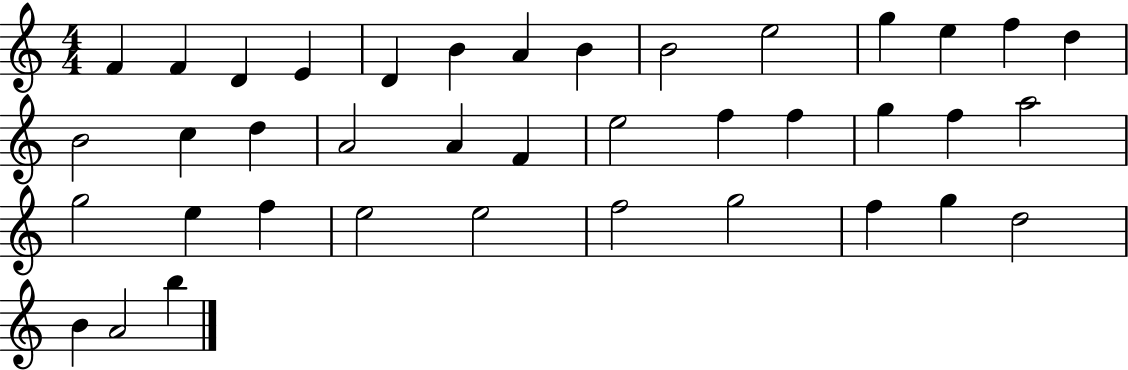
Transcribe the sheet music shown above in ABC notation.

X:1
T:
M:4/4
L:1/8
K:C
F2 F2 D2 E2 | D2 B2 A2 B2 | B4 e4 | g2 e2 f2 d2 |
B4 c2 d2 | A4 A2 F2 | e4 f2 f2 | g2 f2 a4 |
g4 e2 f2 | e4 e4 | f4 g4 | f2 g2 d4 |
B2 A4 b2 |]